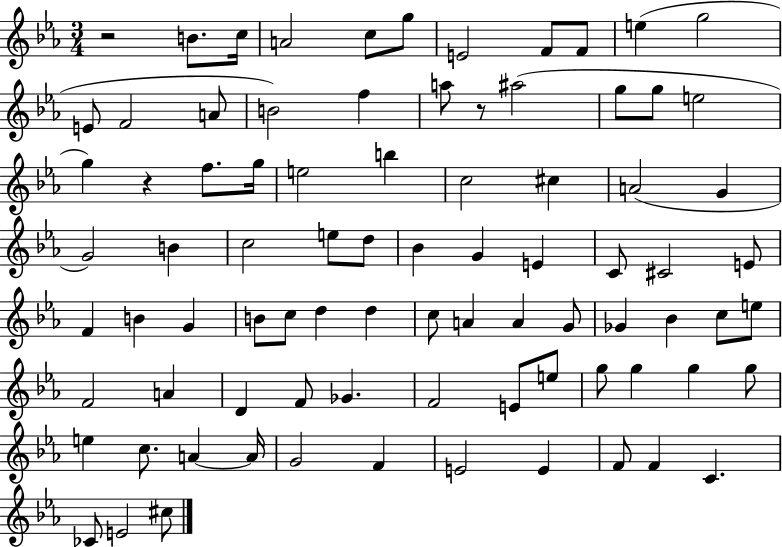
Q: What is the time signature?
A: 3/4